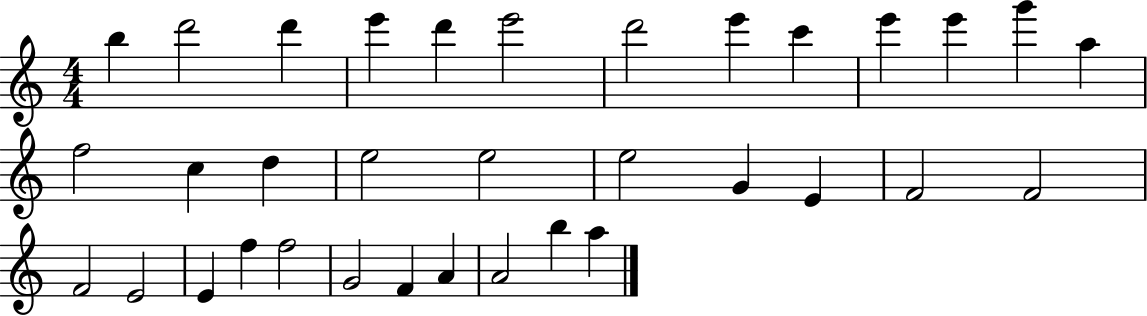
{
  \clef treble
  \numericTimeSignature
  \time 4/4
  \key c \major
  b''4 d'''2 d'''4 | e'''4 d'''4 e'''2 | d'''2 e'''4 c'''4 | e'''4 e'''4 g'''4 a''4 | \break f''2 c''4 d''4 | e''2 e''2 | e''2 g'4 e'4 | f'2 f'2 | \break f'2 e'2 | e'4 f''4 f''2 | g'2 f'4 a'4 | a'2 b''4 a''4 | \break \bar "|."
}